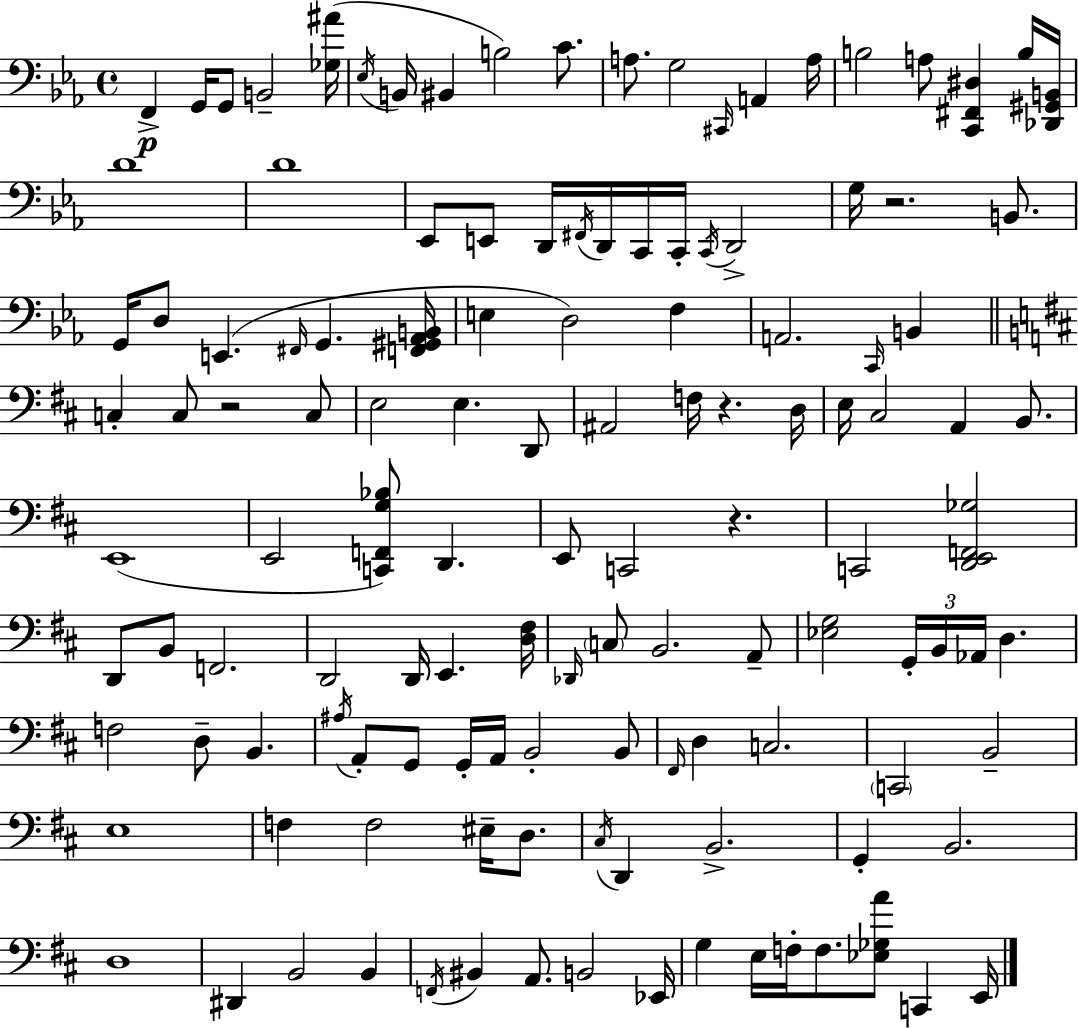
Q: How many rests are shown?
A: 4